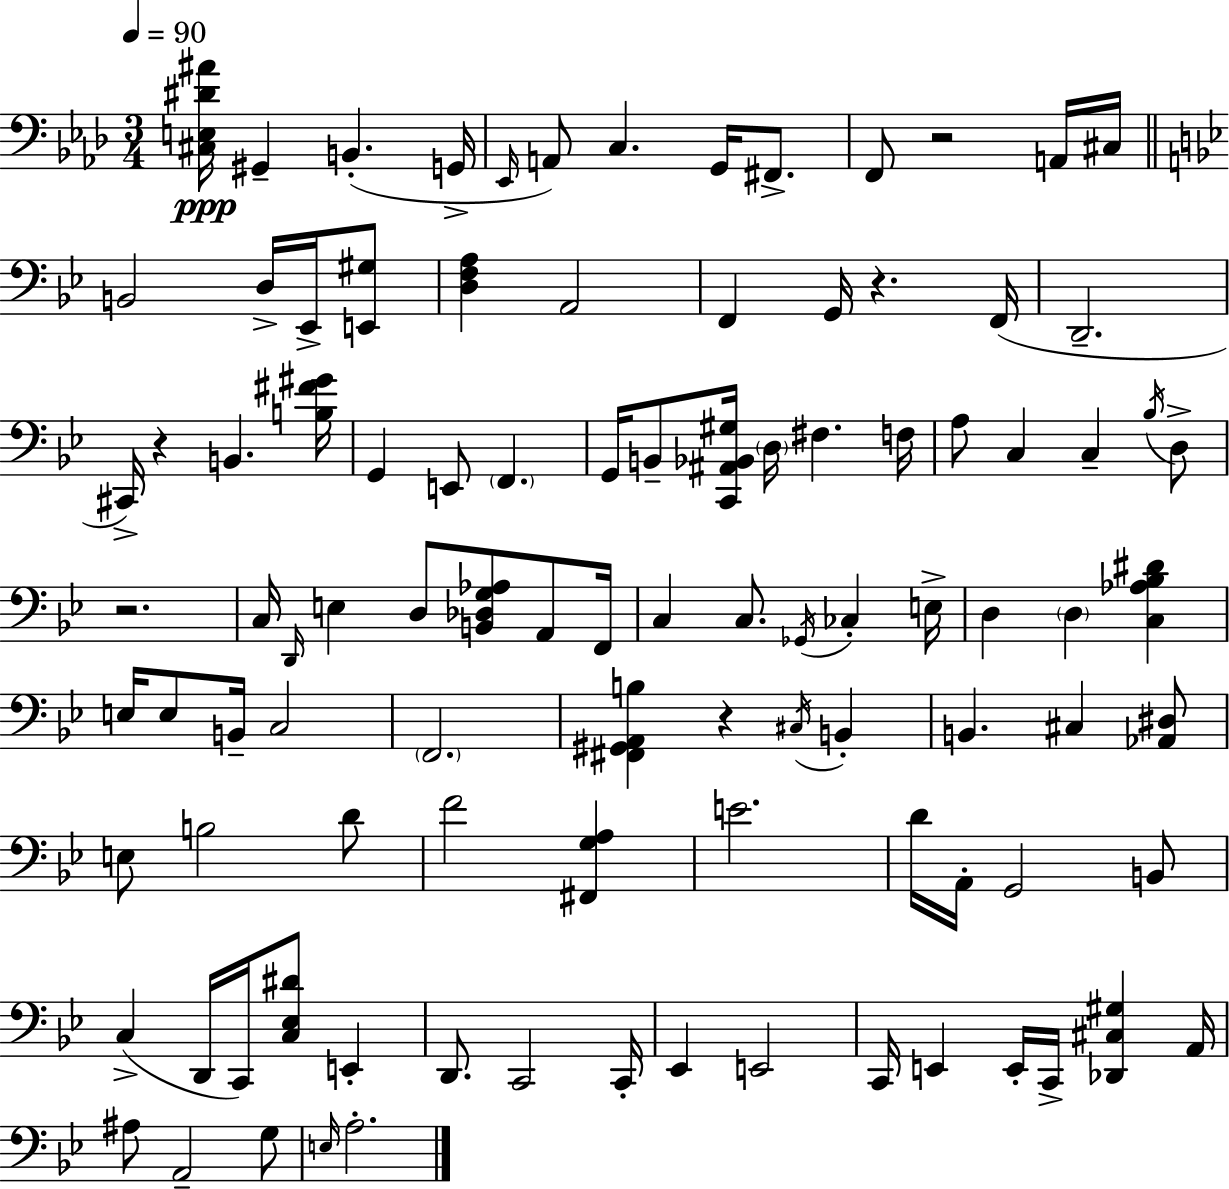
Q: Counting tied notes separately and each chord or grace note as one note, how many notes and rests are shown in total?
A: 101